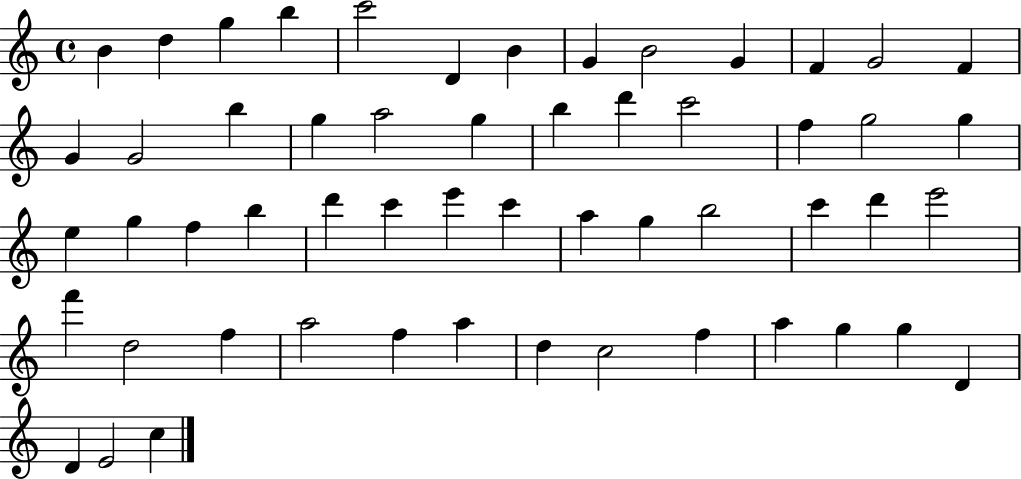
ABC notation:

X:1
T:
M:C
L:1/8
K:C
B2 d2 g2 b2 | c'4 D2 B2 | G2 B4 G2 | F2 G4 F2 |
G2 G4 b2 | g2 a4 g2 | b2 d'2 c'4 | f2 g4 g2 |
e2 g2 f2 b2 | d'2 c'2 e'2 c'2 | a2 g2 b4 | c'2 d'2 e'4 |
f'2 d4 f2 | a4 f2 a2 | d2 c4 f2 | a2 g2 g2 D2 |
D2 E4 c2 |]